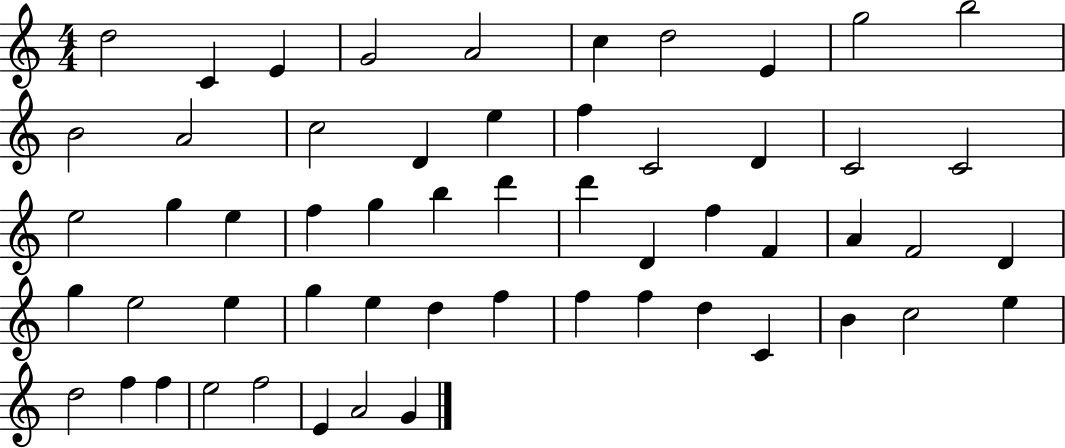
D5/h C4/q E4/q G4/h A4/h C5/q D5/h E4/q G5/h B5/h B4/h A4/h C5/h D4/q E5/q F5/q C4/h D4/q C4/h C4/h E5/h G5/q E5/q F5/q G5/q B5/q D6/q D6/q D4/q F5/q F4/q A4/q F4/h D4/q G5/q E5/h E5/q G5/q E5/q D5/q F5/q F5/q F5/q D5/q C4/q B4/q C5/h E5/q D5/h F5/q F5/q E5/h F5/h E4/q A4/h G4/q